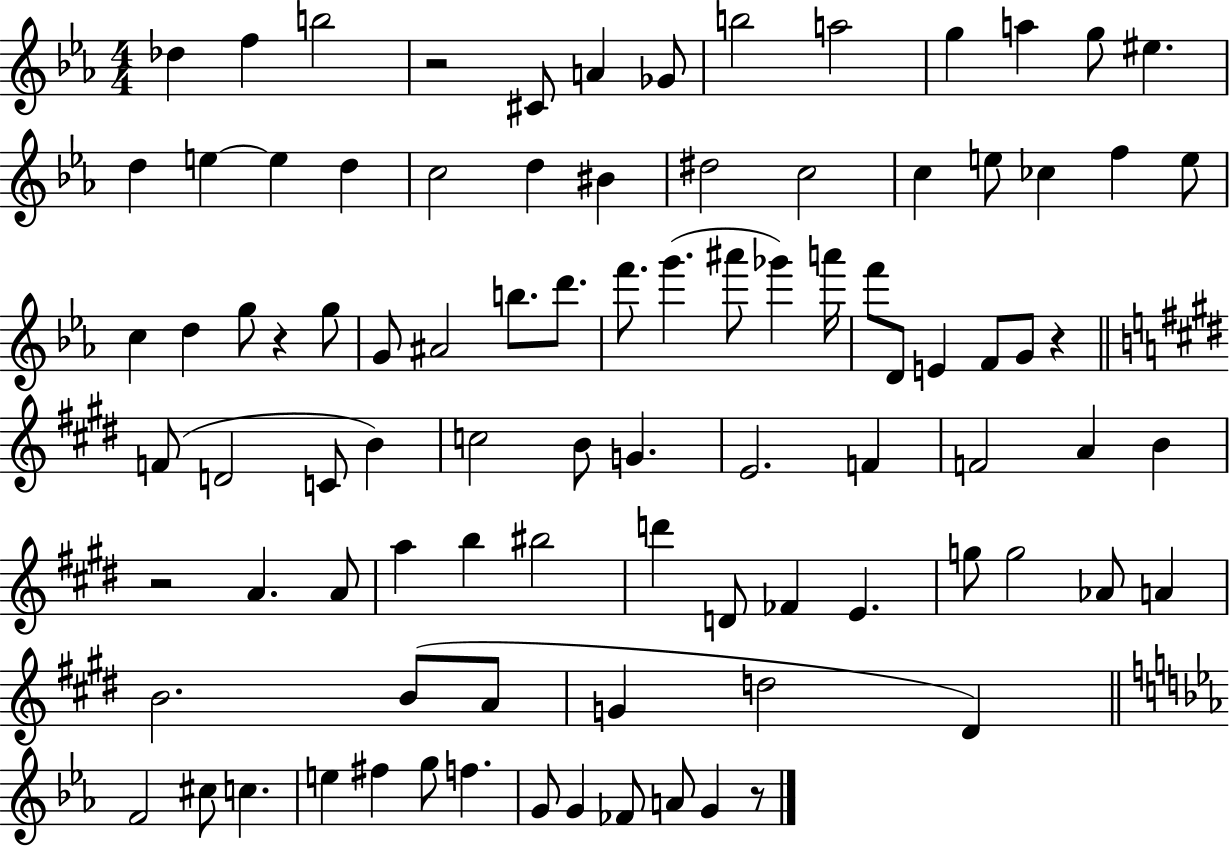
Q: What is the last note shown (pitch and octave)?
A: G4